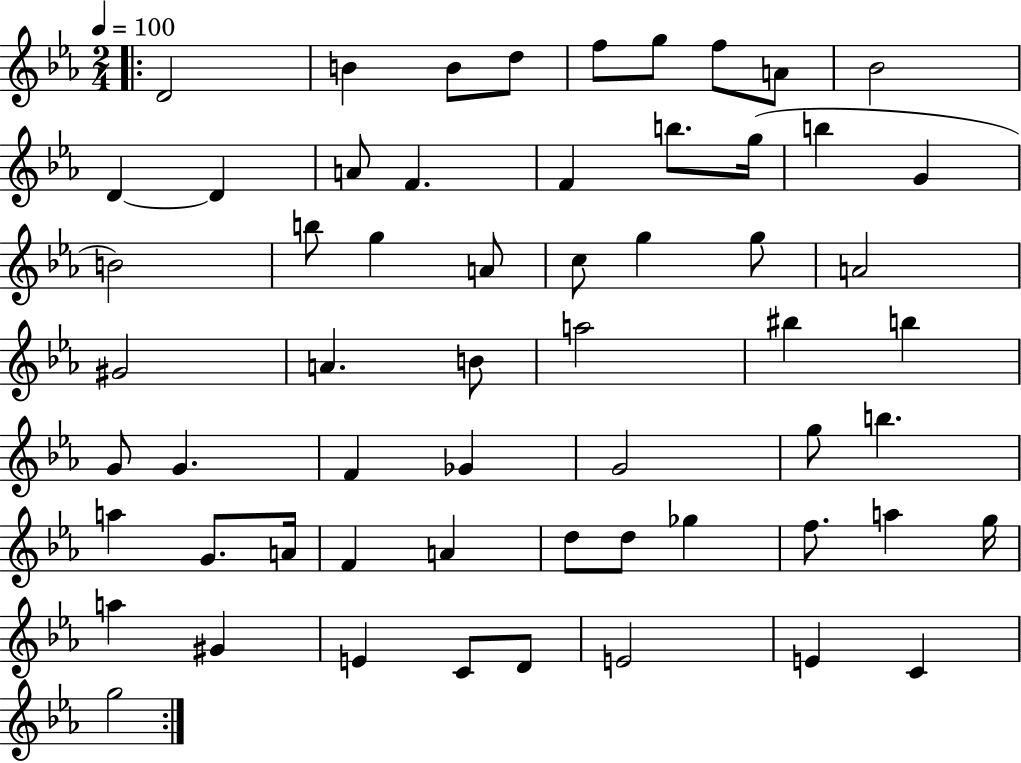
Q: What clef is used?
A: treble